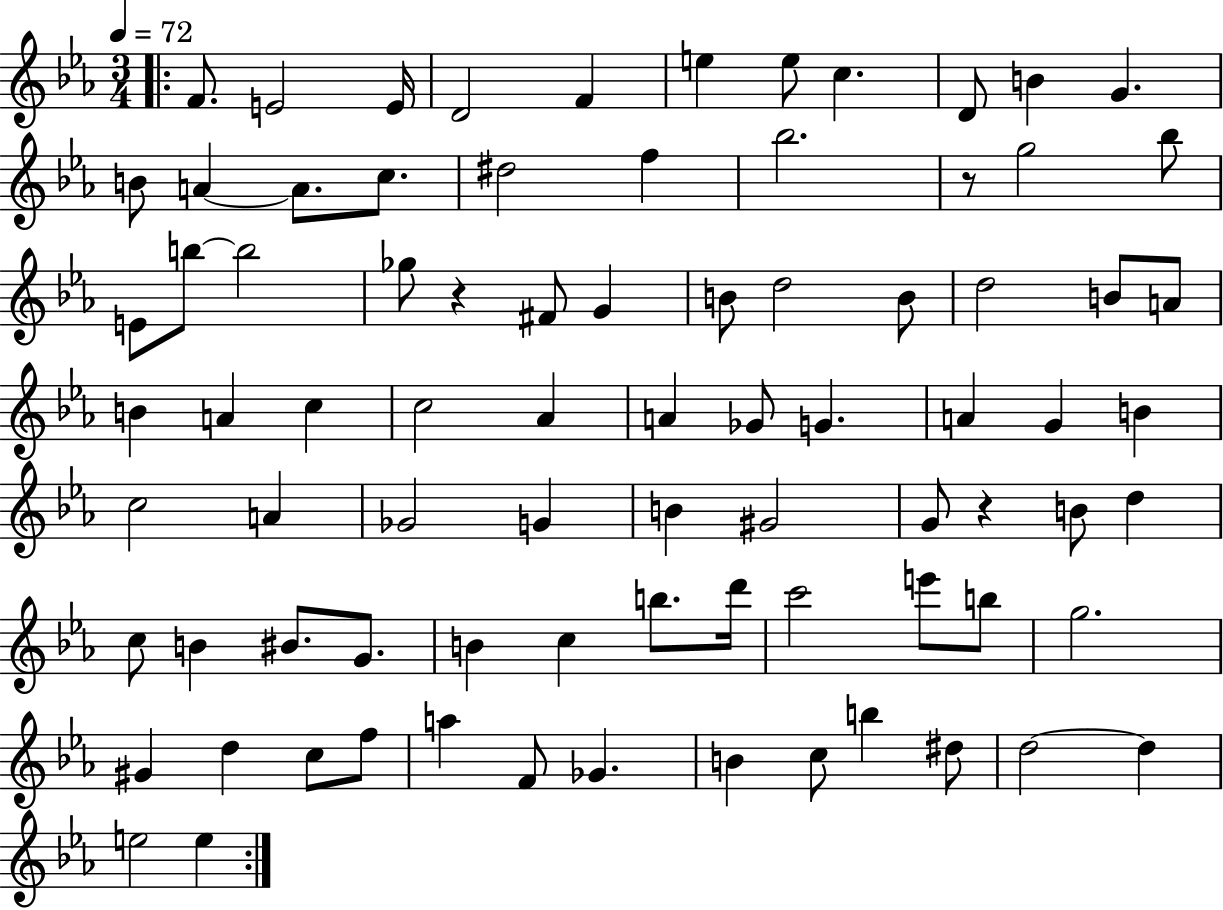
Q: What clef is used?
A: treble